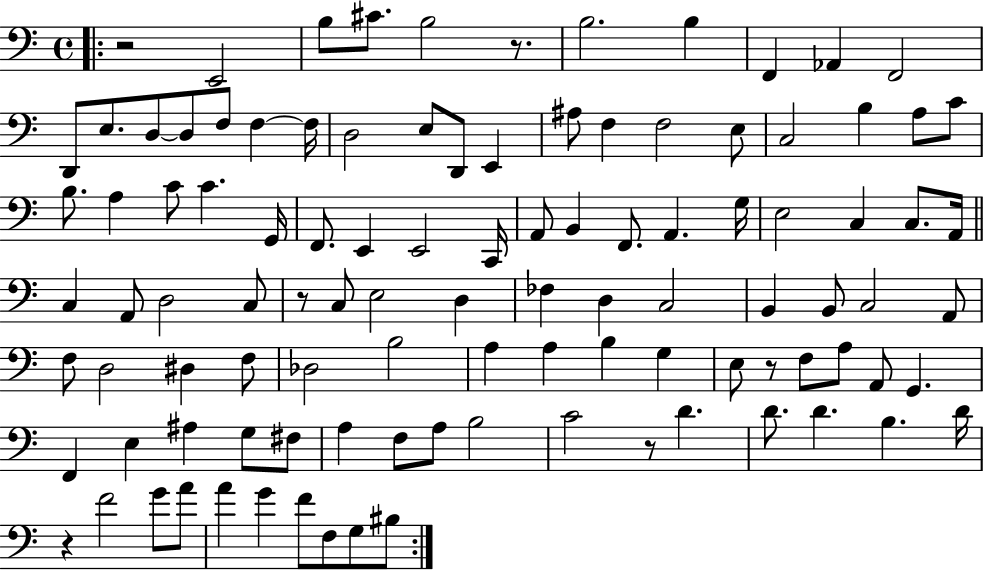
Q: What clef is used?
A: bass